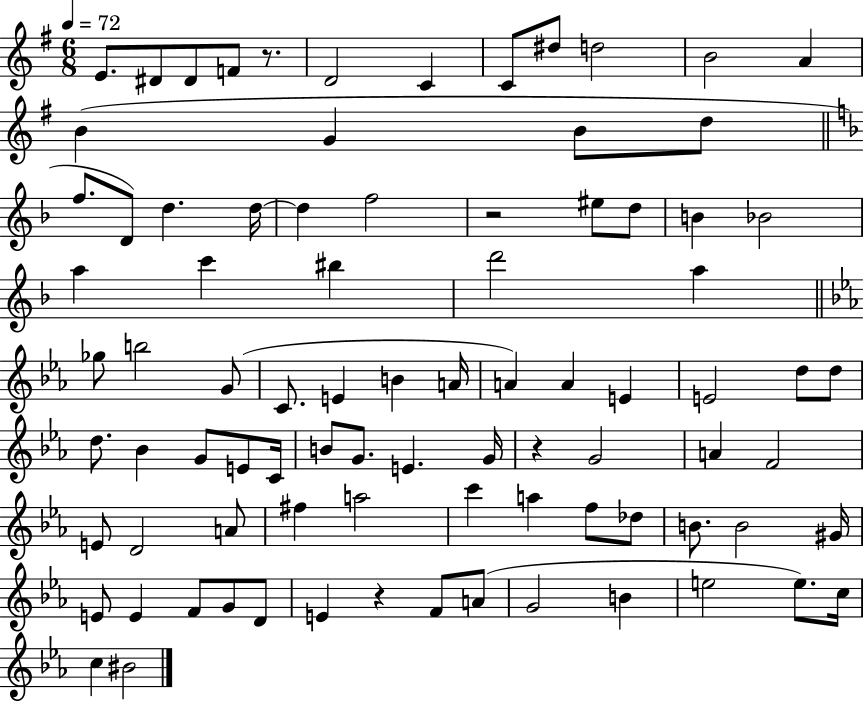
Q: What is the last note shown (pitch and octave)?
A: B#4